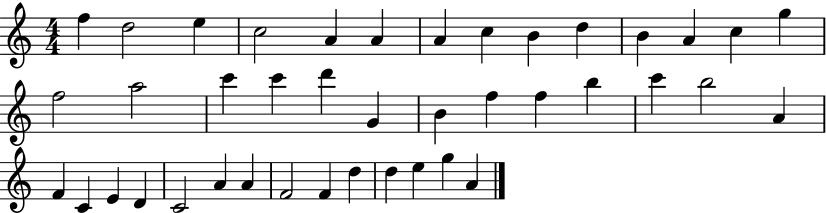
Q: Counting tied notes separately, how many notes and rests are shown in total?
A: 41